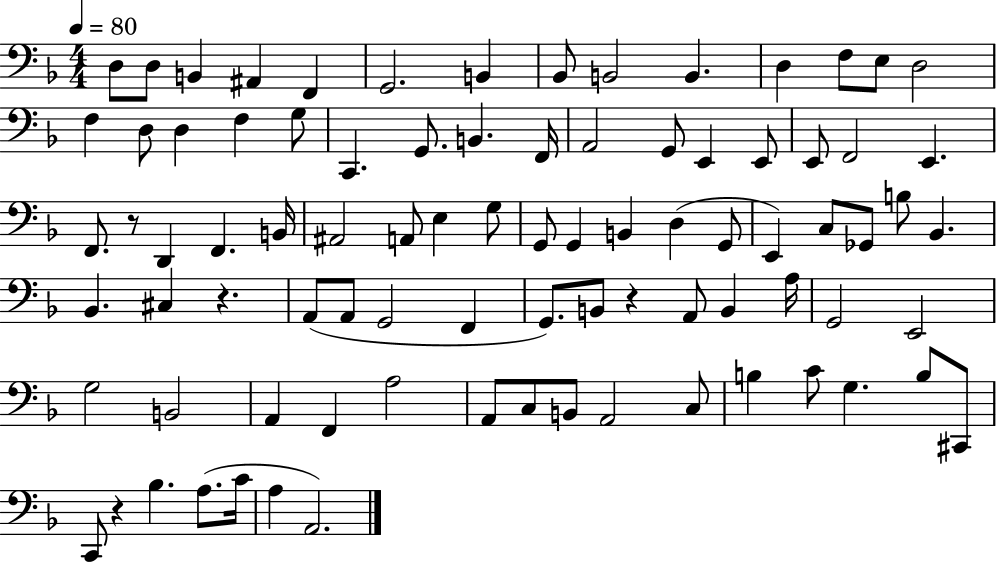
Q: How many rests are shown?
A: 4